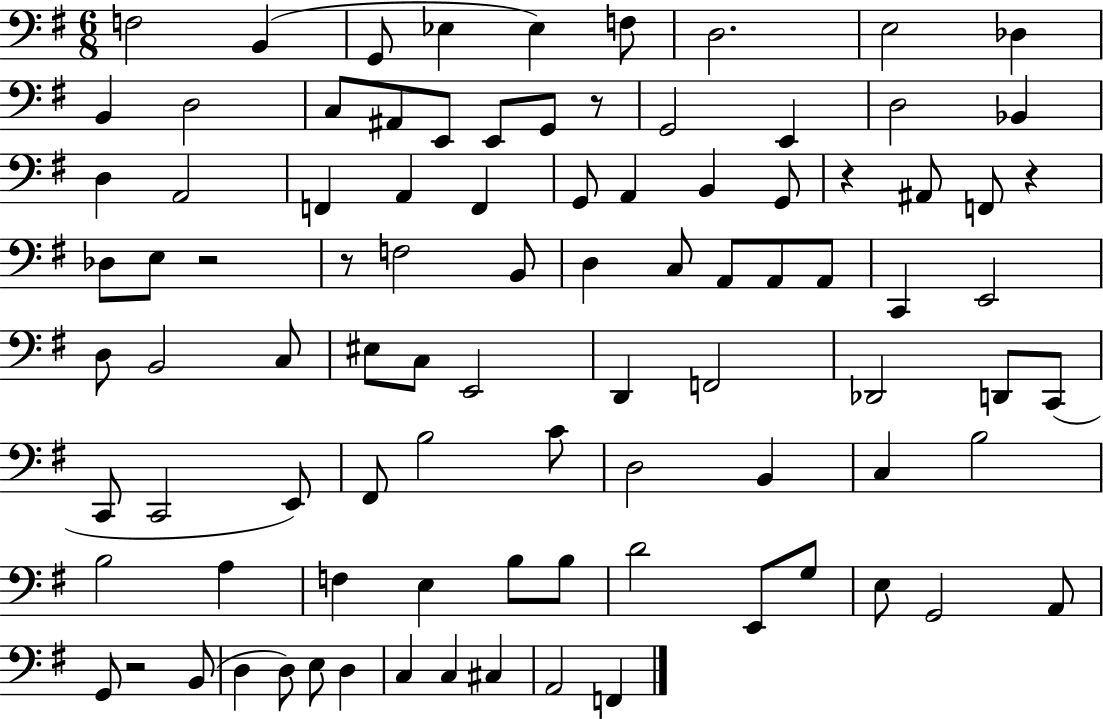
{
  \clef bass
  \numericTimeSignature
  \time 6/8
  \key g \major
  f2 b,4( | g,8 ees4 ees4) f8 | d2. | e2 des4 | \break b,4 d2 | c8 ais,8 e,8 e,8 g,8 r8 | g,2 e,4 | d2 bes,4 | \break d4 a,2 | f,4 a,4 f,4 | g,8 a,4 b,4 g,8 | r4 ais,8 f,8 r4 | \break des8 e8 r2 | r8 f2 b,8 | d4 c8 a,8 a,8 a,8 | c,4 e,2 | \break d8 b,2 c8 | eis8 c8 e,2 | d,4 f,2 | des,2 d,8 c,8( | \break c,8 c,2 e,8) | fis,8 b2 c'8 | d2 b,4 | c4 b2 | \break b2 a4 | f4 e4 b8 b8 | d'2 e,8 g8 | e8 g,2 a,8 | \break g,8 r2 b,8( | d4 d8) e8 d4 | c4 c4 cis4 | a,2 f,4 | \break \bar "|."
}